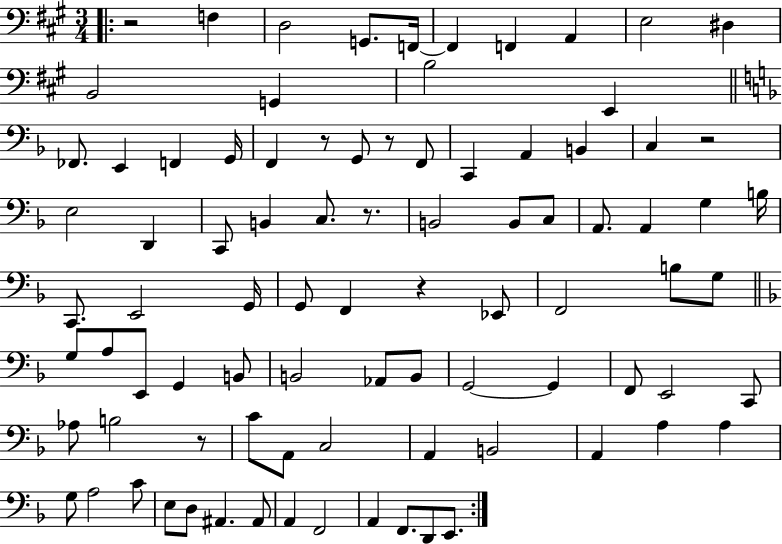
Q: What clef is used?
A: bass